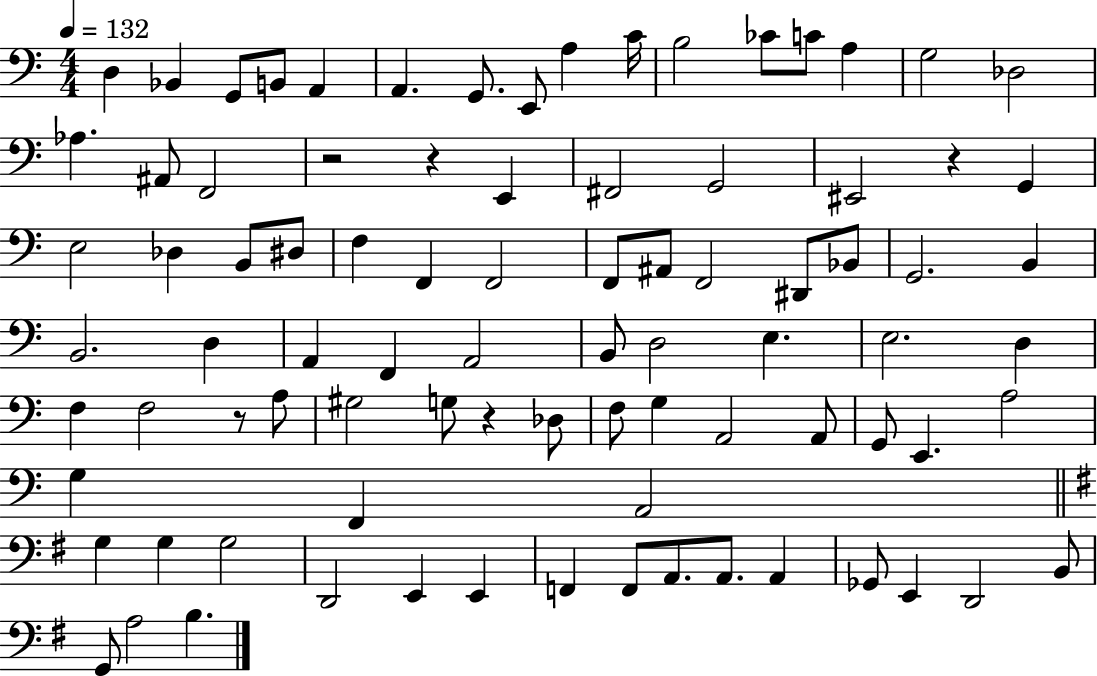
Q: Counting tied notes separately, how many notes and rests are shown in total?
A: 87